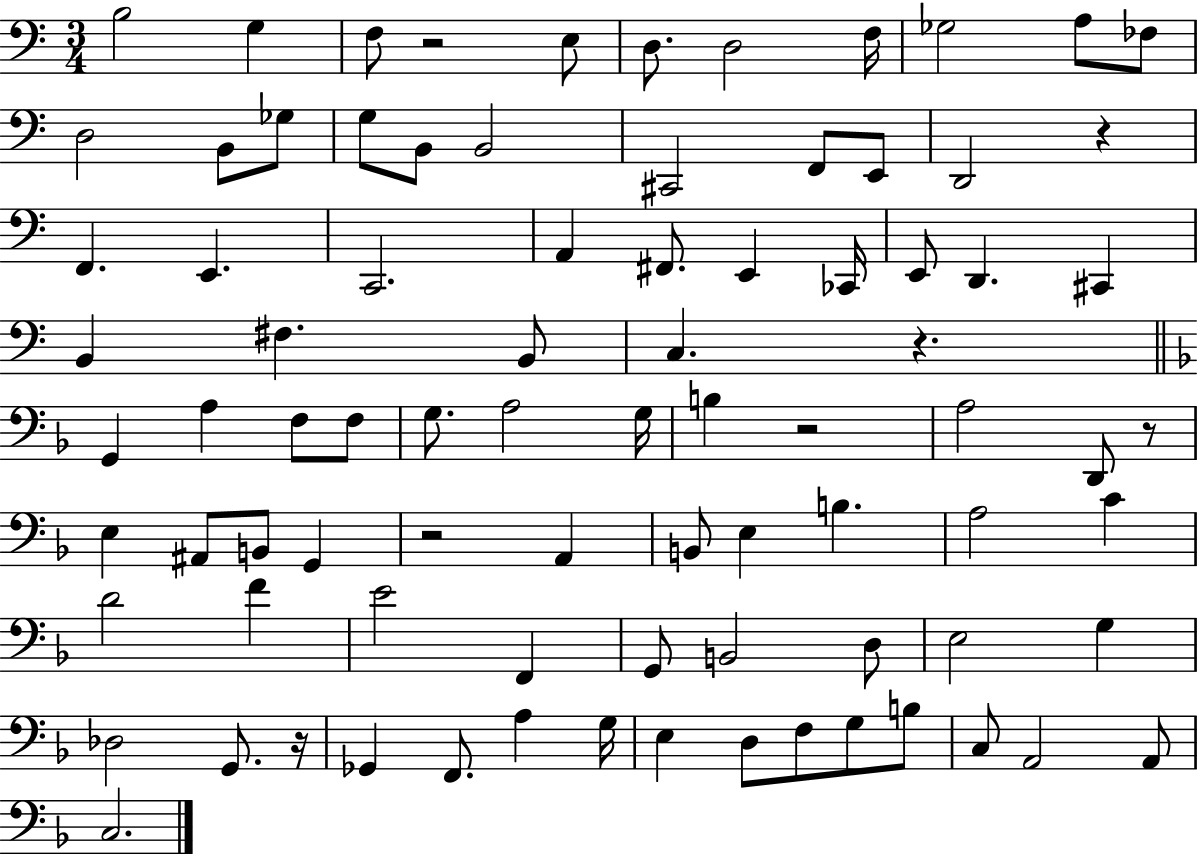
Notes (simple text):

B3/h G3/q F3/e R/h E3/e D3/e. D3/h F3/s Gb3/h A3/e Fb3/e D3/h B2/e Gb3/e G3/e B2/e B2/h C#2/h F2/e E2/e D2/h R/q F2/q. E2/q. C2/h. A2/q F#2/e. E2/q Cb2/s E2/e D2/q. C#2/q B2/q F#3/q. B2/e C3/q. R/q. G2/q A3/q F3/e F3/e G3/e. A3/h G3/s B3/q R/h A3/h D2/e R/e E3/q A#2/e B2/e G2/q R/h A2/q B2/e E3/q B3/q. A3/h C4/q D4/h F4/q E4/h F2/q G2/e B2/h D3/e E3/h G3/q Db3/h G2/e. R/s Gb2/q F2/e. A3/q G3/s E3/q D3/e F3/e G3/e B3/e C3/e A2/h A2/e C3/h.